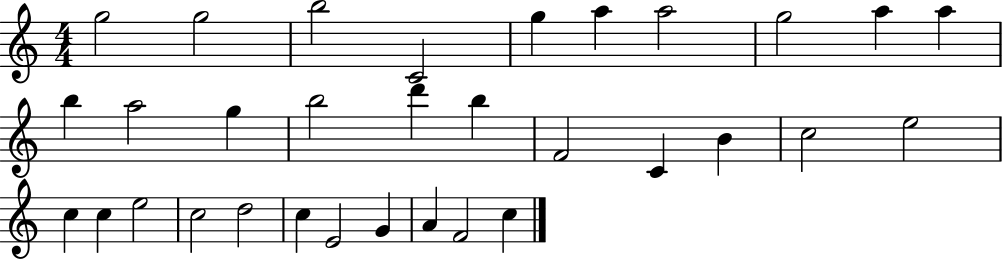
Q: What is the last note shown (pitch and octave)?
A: C5